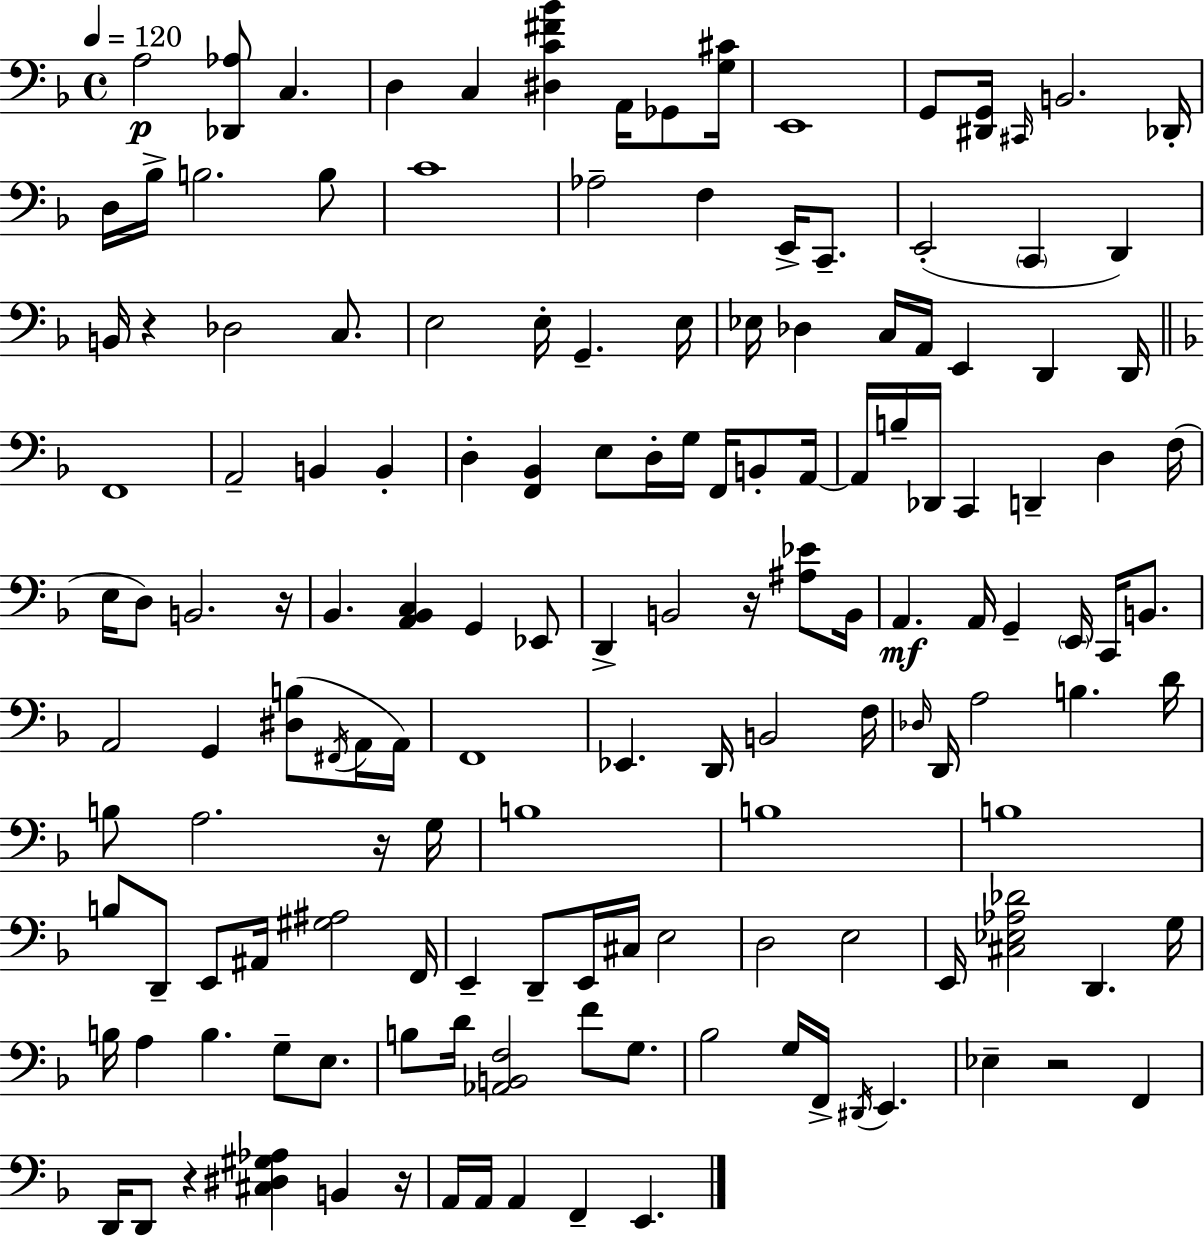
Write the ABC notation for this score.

X:1
T:
M:C
L:1/8
Q:1/4=120
K:Dm clef=bass
!p!A,4 [_D,,_A,] C,3 | D,2 C,2 [^D,C^FB]2 A,,/2 _G,, [=G,^C]/2 | E,,8 | G,, [^D,,G,,]/2 {^C,,/2} =B,,6 ._D,,/2 |
D,/2 !accent!B,/2 =B,6 =B, | C8 | !tenuto!_A,4 F,2 !accent!E,,/2 !tenuto!C,,3/2 | (.E,,4 C,,2 D,,2) |
=B,,/2 z2 _D,4 C,3/2 | E,4 .E,/2 !tenuto!G,,3 E,/2 | _E,/2 _D,2 C,/2 A,,/2 =E,,2 =D,,2 =D,,/2 ||
K:Dm clef=bass
F,,8 | !tenuto!A,,4 =B,,2 .=B,,2 | .D,2 [F,,B,,]2 E, .D,/2 G,/2 F,,/2 .=B,, A,,/2- | A,,/2 !tenuto!=B,/2 _D,,/2 C,,2 !tenuto!=D,,2 =D,2 (F,/2 |
E,/2 D,) =B,,6 z/2 | B,,3 [A,,B,,C,]2 G,,2 _E,, | !accent!D,,2 =B,,4 z/2 [^A,_E] =B,,/2 | !mf!A,,3 A,,/2 !tenuto!G,,2 E,,/2 C,,/2 =B,,3/2 |
A,,4 G,,2 ([^D,=B,] {/^F,,/2} A,,/2 A,,/2) | F,,8 | _E,,3 D,,/2 =B,,4 F,/2 | {_D,/2} =D,,/2 A,4 =B,3 =D/2 |
=B, A,6 z/2 G,/2 | =B,8 | =B,8 | =B,8 |
=B, !tenuto!D,, E,, ^A,,/2 [^G,^A,]4 F,,/2 | !tenuto!E,,2 !tenuto!D,, E,,/2 ^C,/2 E,4 | D,4 E,4 | E,,/2 [^C,_E,_A,_D]4 =D,,3 G,/2 |
=B,/2 A,2 =B,3 !tenuto!G, E,3/2 | =B, D/2 [_A,,=B,,F,]4 F G,3/2 | B,4 G,/2 !accent!F,,/2 {/^D,,/2} E,,3 | !tenuto!_E,2 z4 F,,2 |
D,,/2 D,, z2 [^C,^D,^G,_A,]2 =B,,2 z/2 | A,,/2 A,,/2 A,,2 !tenuto!F,,2 E,,3 |]